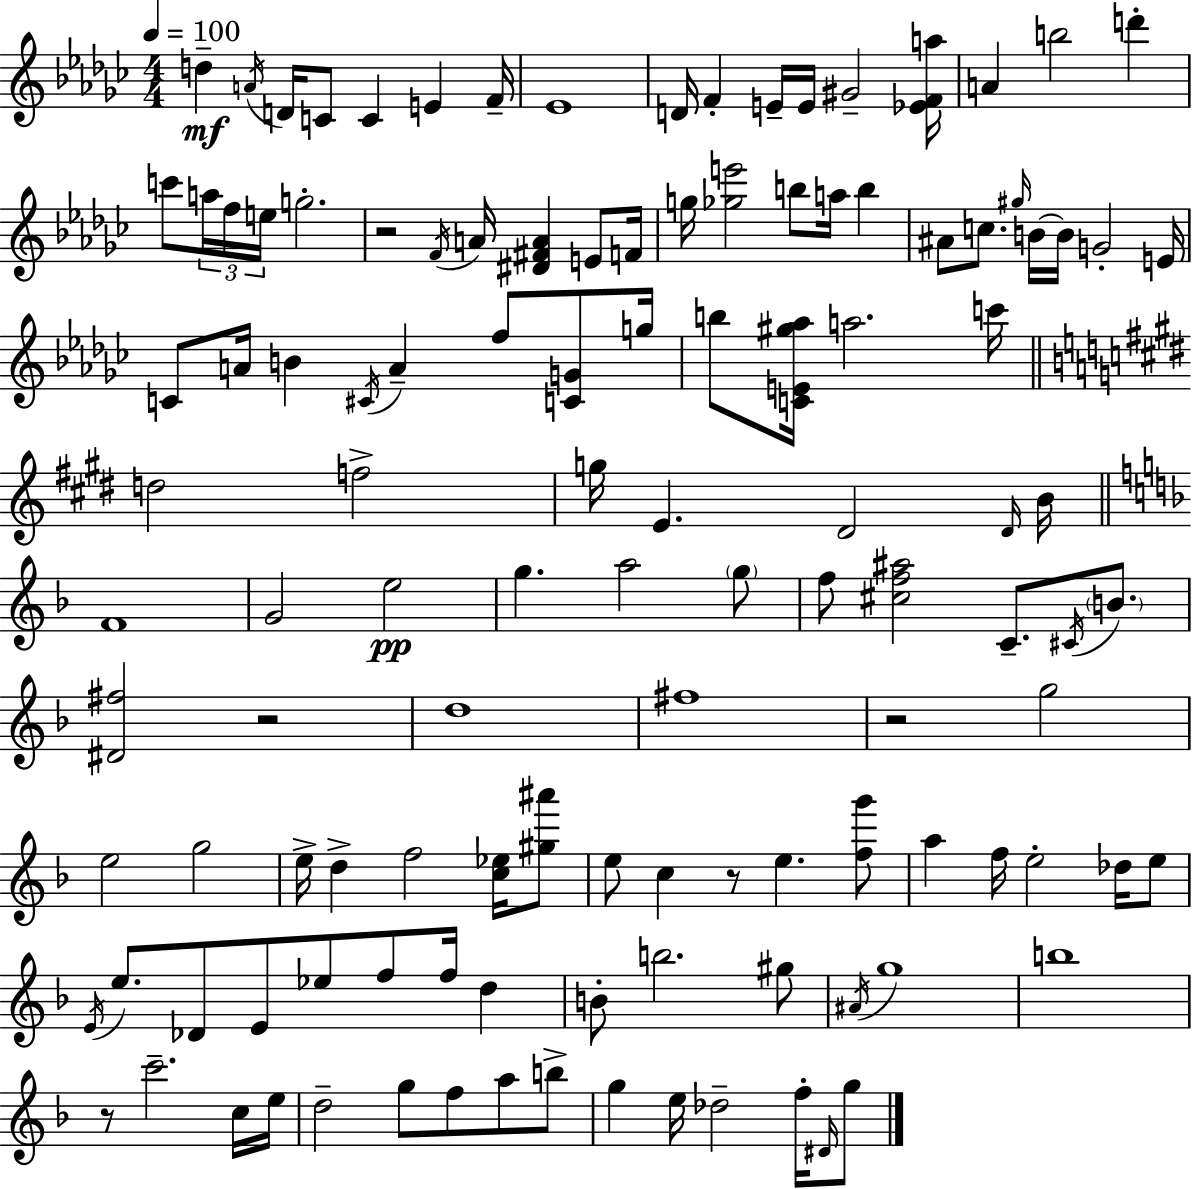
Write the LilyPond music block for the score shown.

{
  \clef treble
  \numericTimeSignature
  \time 4/4
  \key ees \minor
  \tempo 4 = 100
  d''4--\mf \acciaccatura { a'16 } d'16 c'8 c'4 e'4 f'16-- | ees'1 | d'16 f'4-. e'16-- e'16 gis'2-- <ees' f' a''>16 | a'4 b''2 d'''4-. | \break c'''8 \tuplet 3/2 { a''16 f''16 e''16 } g''2.-. | r2 \acciaccatura { f'16 } a'16 <dis' fis' a'>4 e'8 f'16 | g''16 <ges'' e'''>2 b''8 a''16 b''4 | ais'8 c''8. \grace { gis''16 } b'16~ b'16 g'2-. e'16 | \break c'8 a'16 b'4 \acciaccatura { cis'16 } a'4-- f''8 <c' g'>8 g''16 | b''8 <c' e' gis'' aes''>16 a''2. c'''16 | \bar "||" \break \key e \major d''2 f''2-> | g''16 e'4. dis'2 \grace { dis'16 } b'16 | \bar "||" \break \key d \minor f'1 | g'2 e''2\pp | g''4. a''2 \parenthesize g''8 | f''8 <cis'' f'' ais''>2 c'8.-- \acciaccatura { cis'16 } \parenthesize b'8. | \break <dis' fis''>2 r2 | d''1 | fis''1 | r2 g''2 | \break e''2 g''2 | e''16-> d''4-> f''2 <c'' ees''>16 <gis'' ais'''>8 | e''8 c''4 r8 e''4. <f'' g'''>8 | a''4 f''16 e''2-. des''16 e''8 | \break \acciaccatura { e'16 } e''8. des'8 e'8 ees''8 f''8 f''16 d''4 | b'8-. b''2. gis''8 | \acciaccatura { ais'16 } g''1 | b''1 | \break r8 c'''2.-- c''16 e''16 | d''2-- g''8 f''8 a''8 b''8-> | g''4 e''16 des''2-- f''16-. \grace { dis'16 } g''8 | \bar "|."
}